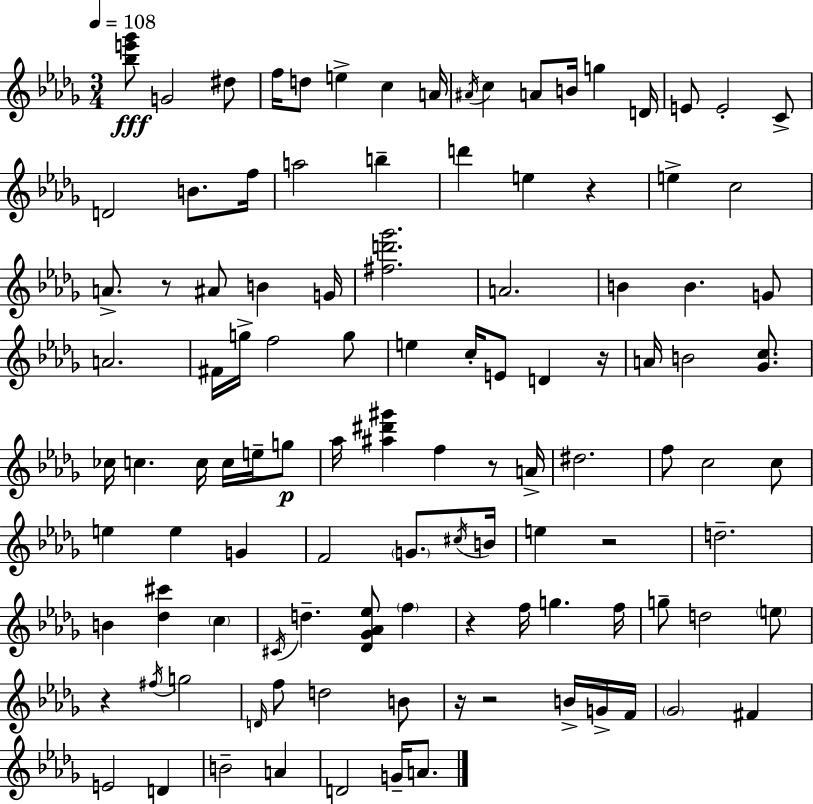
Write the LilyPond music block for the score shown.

{
  \clef treble
  \numericTimeSignature
  \time 3/4
  \key bes \minor
  \tempo 4 = 108
  <bes'' e''' ges'''>8\fff g'2 dis''8 | f''16 d''8 e''4-> c''4 a'16 | \acciaccatura { ais'16 } c''4 a'8 b'16 g''4 d'16 | e'8 e'2-. c'8-> | \break d'2 b'8. f''16 | a''2 b''4-- | d'''4 e''4 r4 | e''4-> c''2 | \break a'8.-> r8 ais'8 b'4 g'16 | <fis'' d''' ges'''>2. | a'2. | b'4 b'4. g'8 | \break a'2. | fis'16 g''16-> f''2 g''8 | e''4 c''16-. e'8 d'4 r16 | a'16 b'2 <ges' c''>8. | \break ces''16 c''4. c''16 c''16 e''16-- g''8\p | aes''16 <ais'' dis''' gis'''>4 f''4 r8 a'16-> | dis''2. | f''8 c''2 c''8 | \break e''4 e''4 g'4 | f'2 \parenthesize g'8. \acciaccatura { cis''16 } b'16 | e''4 r2 | d''2.-- | \break b'4 <des'' cis'''>4 \parenthesize c''4 | \acciaccatura { cis'16 } d''4.-- <des' ges' aes' ees''>8 \parenthesize f''4 | r4 f''16 g''4. f''16 | g''8-- d''2 \parenthesize e''8 | \break r4 \acciaccatura { fis''16 } g''2 | \grace { d'16 } f''8 d''2 b'8 | r16 r2 b'16-> g'16-> f'16 | \parenthesize ges'2 fis'4 | \break e'2 d'4 | b'2-- a'4 | d'2 g'16-- a'8. | \bar "|."
}